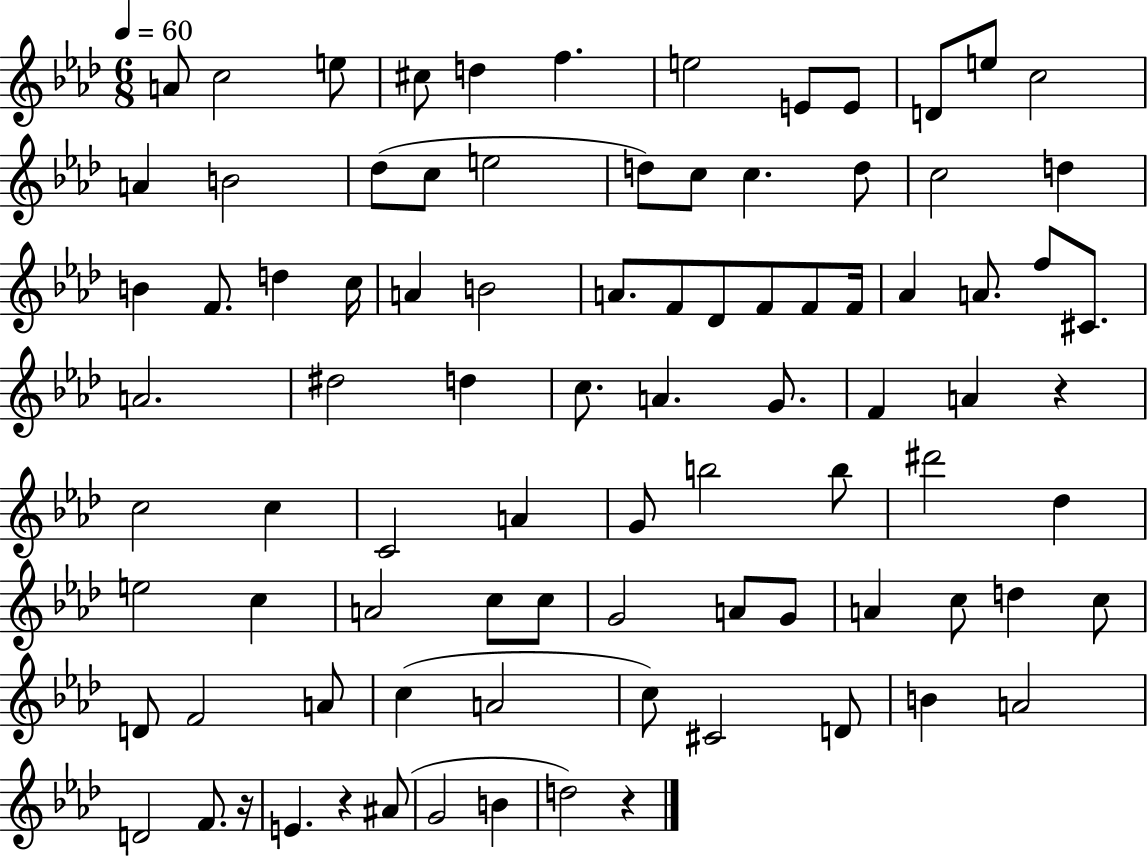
{
  \clef treble
  \numericTimeSignature
  \time 6/8
  \key aes \major
  \tempo 4 = 60
  a'8 c''2 e''8 | cis''8 d''4 f''4. | e''2 e'8 e'8 | d'8 e''8 c''2 | \break a'4 b'2 | des''8( c''8 e''2 | d''8) c''8 c''4. d''8 | c''2 d''4 | \break b'4 f'8. d''4 c''16 | a'4 b'2 | a'8. f'8 des'8 f'8 f'8 f'16 | aes'4 a'8. f''8 cis'8. | \break a'2. | dis''2 d''4 | c''8. a'4. g'8. | f'4 a'4 r4 | \break c''2 c''4 | c'2 a'4 | g'8 b''2 b''8 | dis'''2 des''4 | \break e''2 c''4 | a'2 c''8 c''8 | g'2 a'8 g'8 | a'4 c''8 d''4 c''8 | \break d'8 f'2 a'8 | c''4( a'2 | c''8) cis'2 d'8 | b'4 a'2 | \break d'2 f'8. r16 | e'4. r4 ais'8( | g'2 b'4 | d''2) r4 | \break \bar "|."
}